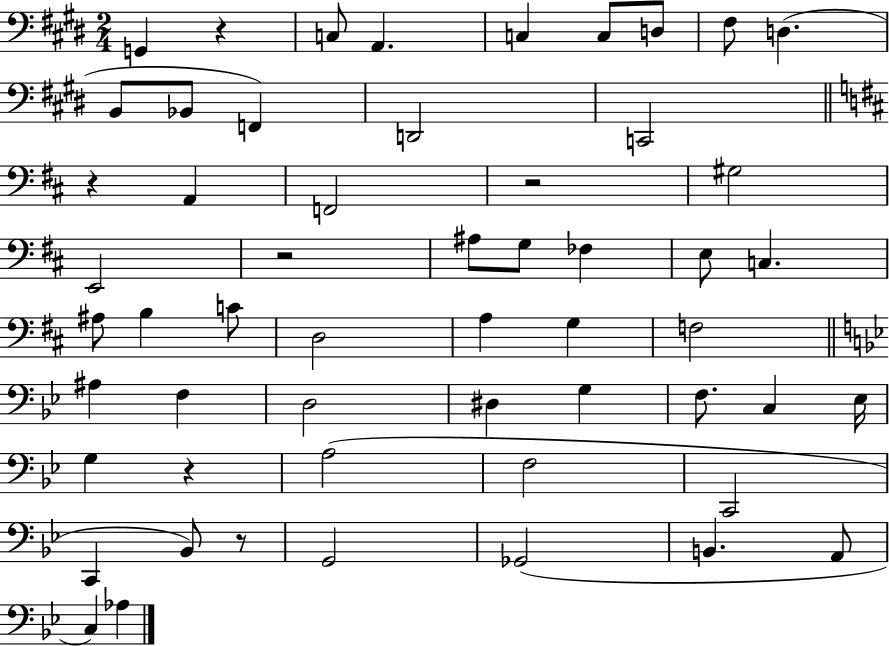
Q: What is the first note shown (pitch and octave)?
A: G2